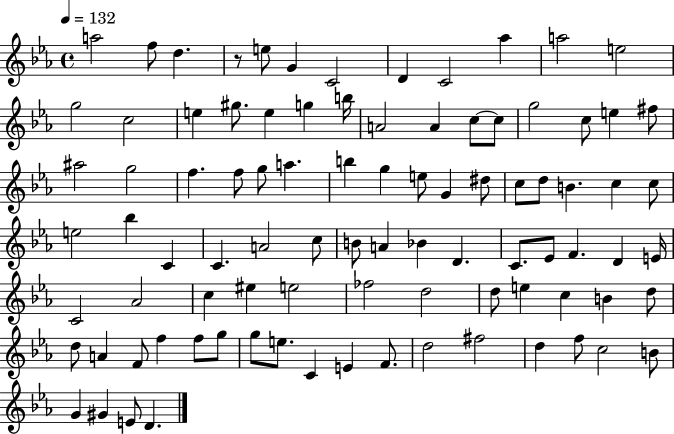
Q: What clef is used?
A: treble